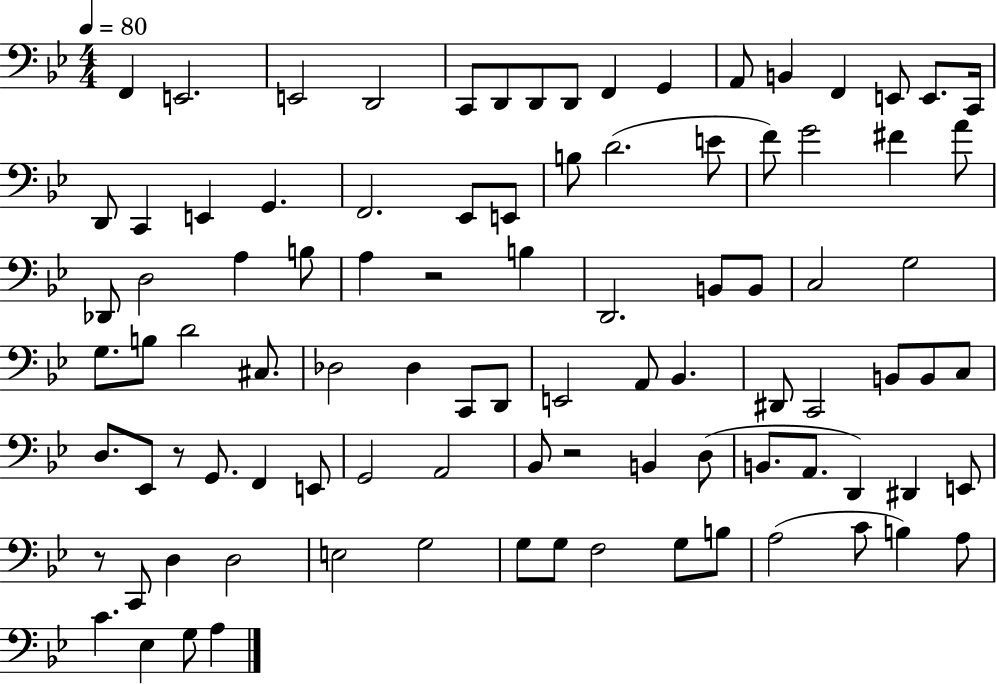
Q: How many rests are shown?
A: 4